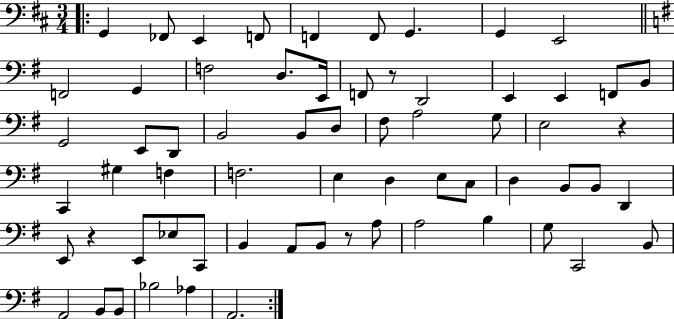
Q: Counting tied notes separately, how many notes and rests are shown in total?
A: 65